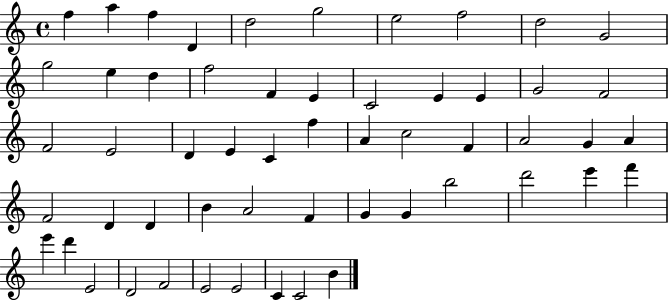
X:1
T:
M:C
L:1/8
K:C
f2 a2 f2 D2 | d4 g4 | e4 f4 | d4 G4 |
g4 e2 d2 | f4 F2 E2 | C4 E2 E2 | G4 F4 |
F4 E4 | D2 E2 C2 f2 | A2 c4 F2 | A4 G2 A2 |
F4 D2 D2 | B2 A4 F2 | G2 G2 b4 | d'4 e'2 f'2 |
e'2 d'2 E4 | D4 F4 | E4 E4 | C2 C4 B2 |]